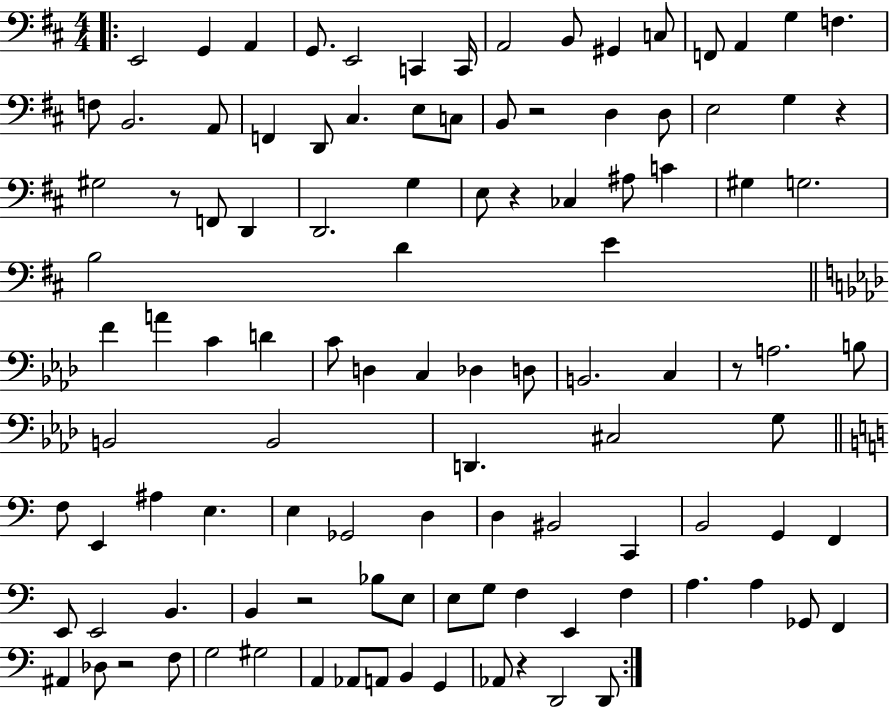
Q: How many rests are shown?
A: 8